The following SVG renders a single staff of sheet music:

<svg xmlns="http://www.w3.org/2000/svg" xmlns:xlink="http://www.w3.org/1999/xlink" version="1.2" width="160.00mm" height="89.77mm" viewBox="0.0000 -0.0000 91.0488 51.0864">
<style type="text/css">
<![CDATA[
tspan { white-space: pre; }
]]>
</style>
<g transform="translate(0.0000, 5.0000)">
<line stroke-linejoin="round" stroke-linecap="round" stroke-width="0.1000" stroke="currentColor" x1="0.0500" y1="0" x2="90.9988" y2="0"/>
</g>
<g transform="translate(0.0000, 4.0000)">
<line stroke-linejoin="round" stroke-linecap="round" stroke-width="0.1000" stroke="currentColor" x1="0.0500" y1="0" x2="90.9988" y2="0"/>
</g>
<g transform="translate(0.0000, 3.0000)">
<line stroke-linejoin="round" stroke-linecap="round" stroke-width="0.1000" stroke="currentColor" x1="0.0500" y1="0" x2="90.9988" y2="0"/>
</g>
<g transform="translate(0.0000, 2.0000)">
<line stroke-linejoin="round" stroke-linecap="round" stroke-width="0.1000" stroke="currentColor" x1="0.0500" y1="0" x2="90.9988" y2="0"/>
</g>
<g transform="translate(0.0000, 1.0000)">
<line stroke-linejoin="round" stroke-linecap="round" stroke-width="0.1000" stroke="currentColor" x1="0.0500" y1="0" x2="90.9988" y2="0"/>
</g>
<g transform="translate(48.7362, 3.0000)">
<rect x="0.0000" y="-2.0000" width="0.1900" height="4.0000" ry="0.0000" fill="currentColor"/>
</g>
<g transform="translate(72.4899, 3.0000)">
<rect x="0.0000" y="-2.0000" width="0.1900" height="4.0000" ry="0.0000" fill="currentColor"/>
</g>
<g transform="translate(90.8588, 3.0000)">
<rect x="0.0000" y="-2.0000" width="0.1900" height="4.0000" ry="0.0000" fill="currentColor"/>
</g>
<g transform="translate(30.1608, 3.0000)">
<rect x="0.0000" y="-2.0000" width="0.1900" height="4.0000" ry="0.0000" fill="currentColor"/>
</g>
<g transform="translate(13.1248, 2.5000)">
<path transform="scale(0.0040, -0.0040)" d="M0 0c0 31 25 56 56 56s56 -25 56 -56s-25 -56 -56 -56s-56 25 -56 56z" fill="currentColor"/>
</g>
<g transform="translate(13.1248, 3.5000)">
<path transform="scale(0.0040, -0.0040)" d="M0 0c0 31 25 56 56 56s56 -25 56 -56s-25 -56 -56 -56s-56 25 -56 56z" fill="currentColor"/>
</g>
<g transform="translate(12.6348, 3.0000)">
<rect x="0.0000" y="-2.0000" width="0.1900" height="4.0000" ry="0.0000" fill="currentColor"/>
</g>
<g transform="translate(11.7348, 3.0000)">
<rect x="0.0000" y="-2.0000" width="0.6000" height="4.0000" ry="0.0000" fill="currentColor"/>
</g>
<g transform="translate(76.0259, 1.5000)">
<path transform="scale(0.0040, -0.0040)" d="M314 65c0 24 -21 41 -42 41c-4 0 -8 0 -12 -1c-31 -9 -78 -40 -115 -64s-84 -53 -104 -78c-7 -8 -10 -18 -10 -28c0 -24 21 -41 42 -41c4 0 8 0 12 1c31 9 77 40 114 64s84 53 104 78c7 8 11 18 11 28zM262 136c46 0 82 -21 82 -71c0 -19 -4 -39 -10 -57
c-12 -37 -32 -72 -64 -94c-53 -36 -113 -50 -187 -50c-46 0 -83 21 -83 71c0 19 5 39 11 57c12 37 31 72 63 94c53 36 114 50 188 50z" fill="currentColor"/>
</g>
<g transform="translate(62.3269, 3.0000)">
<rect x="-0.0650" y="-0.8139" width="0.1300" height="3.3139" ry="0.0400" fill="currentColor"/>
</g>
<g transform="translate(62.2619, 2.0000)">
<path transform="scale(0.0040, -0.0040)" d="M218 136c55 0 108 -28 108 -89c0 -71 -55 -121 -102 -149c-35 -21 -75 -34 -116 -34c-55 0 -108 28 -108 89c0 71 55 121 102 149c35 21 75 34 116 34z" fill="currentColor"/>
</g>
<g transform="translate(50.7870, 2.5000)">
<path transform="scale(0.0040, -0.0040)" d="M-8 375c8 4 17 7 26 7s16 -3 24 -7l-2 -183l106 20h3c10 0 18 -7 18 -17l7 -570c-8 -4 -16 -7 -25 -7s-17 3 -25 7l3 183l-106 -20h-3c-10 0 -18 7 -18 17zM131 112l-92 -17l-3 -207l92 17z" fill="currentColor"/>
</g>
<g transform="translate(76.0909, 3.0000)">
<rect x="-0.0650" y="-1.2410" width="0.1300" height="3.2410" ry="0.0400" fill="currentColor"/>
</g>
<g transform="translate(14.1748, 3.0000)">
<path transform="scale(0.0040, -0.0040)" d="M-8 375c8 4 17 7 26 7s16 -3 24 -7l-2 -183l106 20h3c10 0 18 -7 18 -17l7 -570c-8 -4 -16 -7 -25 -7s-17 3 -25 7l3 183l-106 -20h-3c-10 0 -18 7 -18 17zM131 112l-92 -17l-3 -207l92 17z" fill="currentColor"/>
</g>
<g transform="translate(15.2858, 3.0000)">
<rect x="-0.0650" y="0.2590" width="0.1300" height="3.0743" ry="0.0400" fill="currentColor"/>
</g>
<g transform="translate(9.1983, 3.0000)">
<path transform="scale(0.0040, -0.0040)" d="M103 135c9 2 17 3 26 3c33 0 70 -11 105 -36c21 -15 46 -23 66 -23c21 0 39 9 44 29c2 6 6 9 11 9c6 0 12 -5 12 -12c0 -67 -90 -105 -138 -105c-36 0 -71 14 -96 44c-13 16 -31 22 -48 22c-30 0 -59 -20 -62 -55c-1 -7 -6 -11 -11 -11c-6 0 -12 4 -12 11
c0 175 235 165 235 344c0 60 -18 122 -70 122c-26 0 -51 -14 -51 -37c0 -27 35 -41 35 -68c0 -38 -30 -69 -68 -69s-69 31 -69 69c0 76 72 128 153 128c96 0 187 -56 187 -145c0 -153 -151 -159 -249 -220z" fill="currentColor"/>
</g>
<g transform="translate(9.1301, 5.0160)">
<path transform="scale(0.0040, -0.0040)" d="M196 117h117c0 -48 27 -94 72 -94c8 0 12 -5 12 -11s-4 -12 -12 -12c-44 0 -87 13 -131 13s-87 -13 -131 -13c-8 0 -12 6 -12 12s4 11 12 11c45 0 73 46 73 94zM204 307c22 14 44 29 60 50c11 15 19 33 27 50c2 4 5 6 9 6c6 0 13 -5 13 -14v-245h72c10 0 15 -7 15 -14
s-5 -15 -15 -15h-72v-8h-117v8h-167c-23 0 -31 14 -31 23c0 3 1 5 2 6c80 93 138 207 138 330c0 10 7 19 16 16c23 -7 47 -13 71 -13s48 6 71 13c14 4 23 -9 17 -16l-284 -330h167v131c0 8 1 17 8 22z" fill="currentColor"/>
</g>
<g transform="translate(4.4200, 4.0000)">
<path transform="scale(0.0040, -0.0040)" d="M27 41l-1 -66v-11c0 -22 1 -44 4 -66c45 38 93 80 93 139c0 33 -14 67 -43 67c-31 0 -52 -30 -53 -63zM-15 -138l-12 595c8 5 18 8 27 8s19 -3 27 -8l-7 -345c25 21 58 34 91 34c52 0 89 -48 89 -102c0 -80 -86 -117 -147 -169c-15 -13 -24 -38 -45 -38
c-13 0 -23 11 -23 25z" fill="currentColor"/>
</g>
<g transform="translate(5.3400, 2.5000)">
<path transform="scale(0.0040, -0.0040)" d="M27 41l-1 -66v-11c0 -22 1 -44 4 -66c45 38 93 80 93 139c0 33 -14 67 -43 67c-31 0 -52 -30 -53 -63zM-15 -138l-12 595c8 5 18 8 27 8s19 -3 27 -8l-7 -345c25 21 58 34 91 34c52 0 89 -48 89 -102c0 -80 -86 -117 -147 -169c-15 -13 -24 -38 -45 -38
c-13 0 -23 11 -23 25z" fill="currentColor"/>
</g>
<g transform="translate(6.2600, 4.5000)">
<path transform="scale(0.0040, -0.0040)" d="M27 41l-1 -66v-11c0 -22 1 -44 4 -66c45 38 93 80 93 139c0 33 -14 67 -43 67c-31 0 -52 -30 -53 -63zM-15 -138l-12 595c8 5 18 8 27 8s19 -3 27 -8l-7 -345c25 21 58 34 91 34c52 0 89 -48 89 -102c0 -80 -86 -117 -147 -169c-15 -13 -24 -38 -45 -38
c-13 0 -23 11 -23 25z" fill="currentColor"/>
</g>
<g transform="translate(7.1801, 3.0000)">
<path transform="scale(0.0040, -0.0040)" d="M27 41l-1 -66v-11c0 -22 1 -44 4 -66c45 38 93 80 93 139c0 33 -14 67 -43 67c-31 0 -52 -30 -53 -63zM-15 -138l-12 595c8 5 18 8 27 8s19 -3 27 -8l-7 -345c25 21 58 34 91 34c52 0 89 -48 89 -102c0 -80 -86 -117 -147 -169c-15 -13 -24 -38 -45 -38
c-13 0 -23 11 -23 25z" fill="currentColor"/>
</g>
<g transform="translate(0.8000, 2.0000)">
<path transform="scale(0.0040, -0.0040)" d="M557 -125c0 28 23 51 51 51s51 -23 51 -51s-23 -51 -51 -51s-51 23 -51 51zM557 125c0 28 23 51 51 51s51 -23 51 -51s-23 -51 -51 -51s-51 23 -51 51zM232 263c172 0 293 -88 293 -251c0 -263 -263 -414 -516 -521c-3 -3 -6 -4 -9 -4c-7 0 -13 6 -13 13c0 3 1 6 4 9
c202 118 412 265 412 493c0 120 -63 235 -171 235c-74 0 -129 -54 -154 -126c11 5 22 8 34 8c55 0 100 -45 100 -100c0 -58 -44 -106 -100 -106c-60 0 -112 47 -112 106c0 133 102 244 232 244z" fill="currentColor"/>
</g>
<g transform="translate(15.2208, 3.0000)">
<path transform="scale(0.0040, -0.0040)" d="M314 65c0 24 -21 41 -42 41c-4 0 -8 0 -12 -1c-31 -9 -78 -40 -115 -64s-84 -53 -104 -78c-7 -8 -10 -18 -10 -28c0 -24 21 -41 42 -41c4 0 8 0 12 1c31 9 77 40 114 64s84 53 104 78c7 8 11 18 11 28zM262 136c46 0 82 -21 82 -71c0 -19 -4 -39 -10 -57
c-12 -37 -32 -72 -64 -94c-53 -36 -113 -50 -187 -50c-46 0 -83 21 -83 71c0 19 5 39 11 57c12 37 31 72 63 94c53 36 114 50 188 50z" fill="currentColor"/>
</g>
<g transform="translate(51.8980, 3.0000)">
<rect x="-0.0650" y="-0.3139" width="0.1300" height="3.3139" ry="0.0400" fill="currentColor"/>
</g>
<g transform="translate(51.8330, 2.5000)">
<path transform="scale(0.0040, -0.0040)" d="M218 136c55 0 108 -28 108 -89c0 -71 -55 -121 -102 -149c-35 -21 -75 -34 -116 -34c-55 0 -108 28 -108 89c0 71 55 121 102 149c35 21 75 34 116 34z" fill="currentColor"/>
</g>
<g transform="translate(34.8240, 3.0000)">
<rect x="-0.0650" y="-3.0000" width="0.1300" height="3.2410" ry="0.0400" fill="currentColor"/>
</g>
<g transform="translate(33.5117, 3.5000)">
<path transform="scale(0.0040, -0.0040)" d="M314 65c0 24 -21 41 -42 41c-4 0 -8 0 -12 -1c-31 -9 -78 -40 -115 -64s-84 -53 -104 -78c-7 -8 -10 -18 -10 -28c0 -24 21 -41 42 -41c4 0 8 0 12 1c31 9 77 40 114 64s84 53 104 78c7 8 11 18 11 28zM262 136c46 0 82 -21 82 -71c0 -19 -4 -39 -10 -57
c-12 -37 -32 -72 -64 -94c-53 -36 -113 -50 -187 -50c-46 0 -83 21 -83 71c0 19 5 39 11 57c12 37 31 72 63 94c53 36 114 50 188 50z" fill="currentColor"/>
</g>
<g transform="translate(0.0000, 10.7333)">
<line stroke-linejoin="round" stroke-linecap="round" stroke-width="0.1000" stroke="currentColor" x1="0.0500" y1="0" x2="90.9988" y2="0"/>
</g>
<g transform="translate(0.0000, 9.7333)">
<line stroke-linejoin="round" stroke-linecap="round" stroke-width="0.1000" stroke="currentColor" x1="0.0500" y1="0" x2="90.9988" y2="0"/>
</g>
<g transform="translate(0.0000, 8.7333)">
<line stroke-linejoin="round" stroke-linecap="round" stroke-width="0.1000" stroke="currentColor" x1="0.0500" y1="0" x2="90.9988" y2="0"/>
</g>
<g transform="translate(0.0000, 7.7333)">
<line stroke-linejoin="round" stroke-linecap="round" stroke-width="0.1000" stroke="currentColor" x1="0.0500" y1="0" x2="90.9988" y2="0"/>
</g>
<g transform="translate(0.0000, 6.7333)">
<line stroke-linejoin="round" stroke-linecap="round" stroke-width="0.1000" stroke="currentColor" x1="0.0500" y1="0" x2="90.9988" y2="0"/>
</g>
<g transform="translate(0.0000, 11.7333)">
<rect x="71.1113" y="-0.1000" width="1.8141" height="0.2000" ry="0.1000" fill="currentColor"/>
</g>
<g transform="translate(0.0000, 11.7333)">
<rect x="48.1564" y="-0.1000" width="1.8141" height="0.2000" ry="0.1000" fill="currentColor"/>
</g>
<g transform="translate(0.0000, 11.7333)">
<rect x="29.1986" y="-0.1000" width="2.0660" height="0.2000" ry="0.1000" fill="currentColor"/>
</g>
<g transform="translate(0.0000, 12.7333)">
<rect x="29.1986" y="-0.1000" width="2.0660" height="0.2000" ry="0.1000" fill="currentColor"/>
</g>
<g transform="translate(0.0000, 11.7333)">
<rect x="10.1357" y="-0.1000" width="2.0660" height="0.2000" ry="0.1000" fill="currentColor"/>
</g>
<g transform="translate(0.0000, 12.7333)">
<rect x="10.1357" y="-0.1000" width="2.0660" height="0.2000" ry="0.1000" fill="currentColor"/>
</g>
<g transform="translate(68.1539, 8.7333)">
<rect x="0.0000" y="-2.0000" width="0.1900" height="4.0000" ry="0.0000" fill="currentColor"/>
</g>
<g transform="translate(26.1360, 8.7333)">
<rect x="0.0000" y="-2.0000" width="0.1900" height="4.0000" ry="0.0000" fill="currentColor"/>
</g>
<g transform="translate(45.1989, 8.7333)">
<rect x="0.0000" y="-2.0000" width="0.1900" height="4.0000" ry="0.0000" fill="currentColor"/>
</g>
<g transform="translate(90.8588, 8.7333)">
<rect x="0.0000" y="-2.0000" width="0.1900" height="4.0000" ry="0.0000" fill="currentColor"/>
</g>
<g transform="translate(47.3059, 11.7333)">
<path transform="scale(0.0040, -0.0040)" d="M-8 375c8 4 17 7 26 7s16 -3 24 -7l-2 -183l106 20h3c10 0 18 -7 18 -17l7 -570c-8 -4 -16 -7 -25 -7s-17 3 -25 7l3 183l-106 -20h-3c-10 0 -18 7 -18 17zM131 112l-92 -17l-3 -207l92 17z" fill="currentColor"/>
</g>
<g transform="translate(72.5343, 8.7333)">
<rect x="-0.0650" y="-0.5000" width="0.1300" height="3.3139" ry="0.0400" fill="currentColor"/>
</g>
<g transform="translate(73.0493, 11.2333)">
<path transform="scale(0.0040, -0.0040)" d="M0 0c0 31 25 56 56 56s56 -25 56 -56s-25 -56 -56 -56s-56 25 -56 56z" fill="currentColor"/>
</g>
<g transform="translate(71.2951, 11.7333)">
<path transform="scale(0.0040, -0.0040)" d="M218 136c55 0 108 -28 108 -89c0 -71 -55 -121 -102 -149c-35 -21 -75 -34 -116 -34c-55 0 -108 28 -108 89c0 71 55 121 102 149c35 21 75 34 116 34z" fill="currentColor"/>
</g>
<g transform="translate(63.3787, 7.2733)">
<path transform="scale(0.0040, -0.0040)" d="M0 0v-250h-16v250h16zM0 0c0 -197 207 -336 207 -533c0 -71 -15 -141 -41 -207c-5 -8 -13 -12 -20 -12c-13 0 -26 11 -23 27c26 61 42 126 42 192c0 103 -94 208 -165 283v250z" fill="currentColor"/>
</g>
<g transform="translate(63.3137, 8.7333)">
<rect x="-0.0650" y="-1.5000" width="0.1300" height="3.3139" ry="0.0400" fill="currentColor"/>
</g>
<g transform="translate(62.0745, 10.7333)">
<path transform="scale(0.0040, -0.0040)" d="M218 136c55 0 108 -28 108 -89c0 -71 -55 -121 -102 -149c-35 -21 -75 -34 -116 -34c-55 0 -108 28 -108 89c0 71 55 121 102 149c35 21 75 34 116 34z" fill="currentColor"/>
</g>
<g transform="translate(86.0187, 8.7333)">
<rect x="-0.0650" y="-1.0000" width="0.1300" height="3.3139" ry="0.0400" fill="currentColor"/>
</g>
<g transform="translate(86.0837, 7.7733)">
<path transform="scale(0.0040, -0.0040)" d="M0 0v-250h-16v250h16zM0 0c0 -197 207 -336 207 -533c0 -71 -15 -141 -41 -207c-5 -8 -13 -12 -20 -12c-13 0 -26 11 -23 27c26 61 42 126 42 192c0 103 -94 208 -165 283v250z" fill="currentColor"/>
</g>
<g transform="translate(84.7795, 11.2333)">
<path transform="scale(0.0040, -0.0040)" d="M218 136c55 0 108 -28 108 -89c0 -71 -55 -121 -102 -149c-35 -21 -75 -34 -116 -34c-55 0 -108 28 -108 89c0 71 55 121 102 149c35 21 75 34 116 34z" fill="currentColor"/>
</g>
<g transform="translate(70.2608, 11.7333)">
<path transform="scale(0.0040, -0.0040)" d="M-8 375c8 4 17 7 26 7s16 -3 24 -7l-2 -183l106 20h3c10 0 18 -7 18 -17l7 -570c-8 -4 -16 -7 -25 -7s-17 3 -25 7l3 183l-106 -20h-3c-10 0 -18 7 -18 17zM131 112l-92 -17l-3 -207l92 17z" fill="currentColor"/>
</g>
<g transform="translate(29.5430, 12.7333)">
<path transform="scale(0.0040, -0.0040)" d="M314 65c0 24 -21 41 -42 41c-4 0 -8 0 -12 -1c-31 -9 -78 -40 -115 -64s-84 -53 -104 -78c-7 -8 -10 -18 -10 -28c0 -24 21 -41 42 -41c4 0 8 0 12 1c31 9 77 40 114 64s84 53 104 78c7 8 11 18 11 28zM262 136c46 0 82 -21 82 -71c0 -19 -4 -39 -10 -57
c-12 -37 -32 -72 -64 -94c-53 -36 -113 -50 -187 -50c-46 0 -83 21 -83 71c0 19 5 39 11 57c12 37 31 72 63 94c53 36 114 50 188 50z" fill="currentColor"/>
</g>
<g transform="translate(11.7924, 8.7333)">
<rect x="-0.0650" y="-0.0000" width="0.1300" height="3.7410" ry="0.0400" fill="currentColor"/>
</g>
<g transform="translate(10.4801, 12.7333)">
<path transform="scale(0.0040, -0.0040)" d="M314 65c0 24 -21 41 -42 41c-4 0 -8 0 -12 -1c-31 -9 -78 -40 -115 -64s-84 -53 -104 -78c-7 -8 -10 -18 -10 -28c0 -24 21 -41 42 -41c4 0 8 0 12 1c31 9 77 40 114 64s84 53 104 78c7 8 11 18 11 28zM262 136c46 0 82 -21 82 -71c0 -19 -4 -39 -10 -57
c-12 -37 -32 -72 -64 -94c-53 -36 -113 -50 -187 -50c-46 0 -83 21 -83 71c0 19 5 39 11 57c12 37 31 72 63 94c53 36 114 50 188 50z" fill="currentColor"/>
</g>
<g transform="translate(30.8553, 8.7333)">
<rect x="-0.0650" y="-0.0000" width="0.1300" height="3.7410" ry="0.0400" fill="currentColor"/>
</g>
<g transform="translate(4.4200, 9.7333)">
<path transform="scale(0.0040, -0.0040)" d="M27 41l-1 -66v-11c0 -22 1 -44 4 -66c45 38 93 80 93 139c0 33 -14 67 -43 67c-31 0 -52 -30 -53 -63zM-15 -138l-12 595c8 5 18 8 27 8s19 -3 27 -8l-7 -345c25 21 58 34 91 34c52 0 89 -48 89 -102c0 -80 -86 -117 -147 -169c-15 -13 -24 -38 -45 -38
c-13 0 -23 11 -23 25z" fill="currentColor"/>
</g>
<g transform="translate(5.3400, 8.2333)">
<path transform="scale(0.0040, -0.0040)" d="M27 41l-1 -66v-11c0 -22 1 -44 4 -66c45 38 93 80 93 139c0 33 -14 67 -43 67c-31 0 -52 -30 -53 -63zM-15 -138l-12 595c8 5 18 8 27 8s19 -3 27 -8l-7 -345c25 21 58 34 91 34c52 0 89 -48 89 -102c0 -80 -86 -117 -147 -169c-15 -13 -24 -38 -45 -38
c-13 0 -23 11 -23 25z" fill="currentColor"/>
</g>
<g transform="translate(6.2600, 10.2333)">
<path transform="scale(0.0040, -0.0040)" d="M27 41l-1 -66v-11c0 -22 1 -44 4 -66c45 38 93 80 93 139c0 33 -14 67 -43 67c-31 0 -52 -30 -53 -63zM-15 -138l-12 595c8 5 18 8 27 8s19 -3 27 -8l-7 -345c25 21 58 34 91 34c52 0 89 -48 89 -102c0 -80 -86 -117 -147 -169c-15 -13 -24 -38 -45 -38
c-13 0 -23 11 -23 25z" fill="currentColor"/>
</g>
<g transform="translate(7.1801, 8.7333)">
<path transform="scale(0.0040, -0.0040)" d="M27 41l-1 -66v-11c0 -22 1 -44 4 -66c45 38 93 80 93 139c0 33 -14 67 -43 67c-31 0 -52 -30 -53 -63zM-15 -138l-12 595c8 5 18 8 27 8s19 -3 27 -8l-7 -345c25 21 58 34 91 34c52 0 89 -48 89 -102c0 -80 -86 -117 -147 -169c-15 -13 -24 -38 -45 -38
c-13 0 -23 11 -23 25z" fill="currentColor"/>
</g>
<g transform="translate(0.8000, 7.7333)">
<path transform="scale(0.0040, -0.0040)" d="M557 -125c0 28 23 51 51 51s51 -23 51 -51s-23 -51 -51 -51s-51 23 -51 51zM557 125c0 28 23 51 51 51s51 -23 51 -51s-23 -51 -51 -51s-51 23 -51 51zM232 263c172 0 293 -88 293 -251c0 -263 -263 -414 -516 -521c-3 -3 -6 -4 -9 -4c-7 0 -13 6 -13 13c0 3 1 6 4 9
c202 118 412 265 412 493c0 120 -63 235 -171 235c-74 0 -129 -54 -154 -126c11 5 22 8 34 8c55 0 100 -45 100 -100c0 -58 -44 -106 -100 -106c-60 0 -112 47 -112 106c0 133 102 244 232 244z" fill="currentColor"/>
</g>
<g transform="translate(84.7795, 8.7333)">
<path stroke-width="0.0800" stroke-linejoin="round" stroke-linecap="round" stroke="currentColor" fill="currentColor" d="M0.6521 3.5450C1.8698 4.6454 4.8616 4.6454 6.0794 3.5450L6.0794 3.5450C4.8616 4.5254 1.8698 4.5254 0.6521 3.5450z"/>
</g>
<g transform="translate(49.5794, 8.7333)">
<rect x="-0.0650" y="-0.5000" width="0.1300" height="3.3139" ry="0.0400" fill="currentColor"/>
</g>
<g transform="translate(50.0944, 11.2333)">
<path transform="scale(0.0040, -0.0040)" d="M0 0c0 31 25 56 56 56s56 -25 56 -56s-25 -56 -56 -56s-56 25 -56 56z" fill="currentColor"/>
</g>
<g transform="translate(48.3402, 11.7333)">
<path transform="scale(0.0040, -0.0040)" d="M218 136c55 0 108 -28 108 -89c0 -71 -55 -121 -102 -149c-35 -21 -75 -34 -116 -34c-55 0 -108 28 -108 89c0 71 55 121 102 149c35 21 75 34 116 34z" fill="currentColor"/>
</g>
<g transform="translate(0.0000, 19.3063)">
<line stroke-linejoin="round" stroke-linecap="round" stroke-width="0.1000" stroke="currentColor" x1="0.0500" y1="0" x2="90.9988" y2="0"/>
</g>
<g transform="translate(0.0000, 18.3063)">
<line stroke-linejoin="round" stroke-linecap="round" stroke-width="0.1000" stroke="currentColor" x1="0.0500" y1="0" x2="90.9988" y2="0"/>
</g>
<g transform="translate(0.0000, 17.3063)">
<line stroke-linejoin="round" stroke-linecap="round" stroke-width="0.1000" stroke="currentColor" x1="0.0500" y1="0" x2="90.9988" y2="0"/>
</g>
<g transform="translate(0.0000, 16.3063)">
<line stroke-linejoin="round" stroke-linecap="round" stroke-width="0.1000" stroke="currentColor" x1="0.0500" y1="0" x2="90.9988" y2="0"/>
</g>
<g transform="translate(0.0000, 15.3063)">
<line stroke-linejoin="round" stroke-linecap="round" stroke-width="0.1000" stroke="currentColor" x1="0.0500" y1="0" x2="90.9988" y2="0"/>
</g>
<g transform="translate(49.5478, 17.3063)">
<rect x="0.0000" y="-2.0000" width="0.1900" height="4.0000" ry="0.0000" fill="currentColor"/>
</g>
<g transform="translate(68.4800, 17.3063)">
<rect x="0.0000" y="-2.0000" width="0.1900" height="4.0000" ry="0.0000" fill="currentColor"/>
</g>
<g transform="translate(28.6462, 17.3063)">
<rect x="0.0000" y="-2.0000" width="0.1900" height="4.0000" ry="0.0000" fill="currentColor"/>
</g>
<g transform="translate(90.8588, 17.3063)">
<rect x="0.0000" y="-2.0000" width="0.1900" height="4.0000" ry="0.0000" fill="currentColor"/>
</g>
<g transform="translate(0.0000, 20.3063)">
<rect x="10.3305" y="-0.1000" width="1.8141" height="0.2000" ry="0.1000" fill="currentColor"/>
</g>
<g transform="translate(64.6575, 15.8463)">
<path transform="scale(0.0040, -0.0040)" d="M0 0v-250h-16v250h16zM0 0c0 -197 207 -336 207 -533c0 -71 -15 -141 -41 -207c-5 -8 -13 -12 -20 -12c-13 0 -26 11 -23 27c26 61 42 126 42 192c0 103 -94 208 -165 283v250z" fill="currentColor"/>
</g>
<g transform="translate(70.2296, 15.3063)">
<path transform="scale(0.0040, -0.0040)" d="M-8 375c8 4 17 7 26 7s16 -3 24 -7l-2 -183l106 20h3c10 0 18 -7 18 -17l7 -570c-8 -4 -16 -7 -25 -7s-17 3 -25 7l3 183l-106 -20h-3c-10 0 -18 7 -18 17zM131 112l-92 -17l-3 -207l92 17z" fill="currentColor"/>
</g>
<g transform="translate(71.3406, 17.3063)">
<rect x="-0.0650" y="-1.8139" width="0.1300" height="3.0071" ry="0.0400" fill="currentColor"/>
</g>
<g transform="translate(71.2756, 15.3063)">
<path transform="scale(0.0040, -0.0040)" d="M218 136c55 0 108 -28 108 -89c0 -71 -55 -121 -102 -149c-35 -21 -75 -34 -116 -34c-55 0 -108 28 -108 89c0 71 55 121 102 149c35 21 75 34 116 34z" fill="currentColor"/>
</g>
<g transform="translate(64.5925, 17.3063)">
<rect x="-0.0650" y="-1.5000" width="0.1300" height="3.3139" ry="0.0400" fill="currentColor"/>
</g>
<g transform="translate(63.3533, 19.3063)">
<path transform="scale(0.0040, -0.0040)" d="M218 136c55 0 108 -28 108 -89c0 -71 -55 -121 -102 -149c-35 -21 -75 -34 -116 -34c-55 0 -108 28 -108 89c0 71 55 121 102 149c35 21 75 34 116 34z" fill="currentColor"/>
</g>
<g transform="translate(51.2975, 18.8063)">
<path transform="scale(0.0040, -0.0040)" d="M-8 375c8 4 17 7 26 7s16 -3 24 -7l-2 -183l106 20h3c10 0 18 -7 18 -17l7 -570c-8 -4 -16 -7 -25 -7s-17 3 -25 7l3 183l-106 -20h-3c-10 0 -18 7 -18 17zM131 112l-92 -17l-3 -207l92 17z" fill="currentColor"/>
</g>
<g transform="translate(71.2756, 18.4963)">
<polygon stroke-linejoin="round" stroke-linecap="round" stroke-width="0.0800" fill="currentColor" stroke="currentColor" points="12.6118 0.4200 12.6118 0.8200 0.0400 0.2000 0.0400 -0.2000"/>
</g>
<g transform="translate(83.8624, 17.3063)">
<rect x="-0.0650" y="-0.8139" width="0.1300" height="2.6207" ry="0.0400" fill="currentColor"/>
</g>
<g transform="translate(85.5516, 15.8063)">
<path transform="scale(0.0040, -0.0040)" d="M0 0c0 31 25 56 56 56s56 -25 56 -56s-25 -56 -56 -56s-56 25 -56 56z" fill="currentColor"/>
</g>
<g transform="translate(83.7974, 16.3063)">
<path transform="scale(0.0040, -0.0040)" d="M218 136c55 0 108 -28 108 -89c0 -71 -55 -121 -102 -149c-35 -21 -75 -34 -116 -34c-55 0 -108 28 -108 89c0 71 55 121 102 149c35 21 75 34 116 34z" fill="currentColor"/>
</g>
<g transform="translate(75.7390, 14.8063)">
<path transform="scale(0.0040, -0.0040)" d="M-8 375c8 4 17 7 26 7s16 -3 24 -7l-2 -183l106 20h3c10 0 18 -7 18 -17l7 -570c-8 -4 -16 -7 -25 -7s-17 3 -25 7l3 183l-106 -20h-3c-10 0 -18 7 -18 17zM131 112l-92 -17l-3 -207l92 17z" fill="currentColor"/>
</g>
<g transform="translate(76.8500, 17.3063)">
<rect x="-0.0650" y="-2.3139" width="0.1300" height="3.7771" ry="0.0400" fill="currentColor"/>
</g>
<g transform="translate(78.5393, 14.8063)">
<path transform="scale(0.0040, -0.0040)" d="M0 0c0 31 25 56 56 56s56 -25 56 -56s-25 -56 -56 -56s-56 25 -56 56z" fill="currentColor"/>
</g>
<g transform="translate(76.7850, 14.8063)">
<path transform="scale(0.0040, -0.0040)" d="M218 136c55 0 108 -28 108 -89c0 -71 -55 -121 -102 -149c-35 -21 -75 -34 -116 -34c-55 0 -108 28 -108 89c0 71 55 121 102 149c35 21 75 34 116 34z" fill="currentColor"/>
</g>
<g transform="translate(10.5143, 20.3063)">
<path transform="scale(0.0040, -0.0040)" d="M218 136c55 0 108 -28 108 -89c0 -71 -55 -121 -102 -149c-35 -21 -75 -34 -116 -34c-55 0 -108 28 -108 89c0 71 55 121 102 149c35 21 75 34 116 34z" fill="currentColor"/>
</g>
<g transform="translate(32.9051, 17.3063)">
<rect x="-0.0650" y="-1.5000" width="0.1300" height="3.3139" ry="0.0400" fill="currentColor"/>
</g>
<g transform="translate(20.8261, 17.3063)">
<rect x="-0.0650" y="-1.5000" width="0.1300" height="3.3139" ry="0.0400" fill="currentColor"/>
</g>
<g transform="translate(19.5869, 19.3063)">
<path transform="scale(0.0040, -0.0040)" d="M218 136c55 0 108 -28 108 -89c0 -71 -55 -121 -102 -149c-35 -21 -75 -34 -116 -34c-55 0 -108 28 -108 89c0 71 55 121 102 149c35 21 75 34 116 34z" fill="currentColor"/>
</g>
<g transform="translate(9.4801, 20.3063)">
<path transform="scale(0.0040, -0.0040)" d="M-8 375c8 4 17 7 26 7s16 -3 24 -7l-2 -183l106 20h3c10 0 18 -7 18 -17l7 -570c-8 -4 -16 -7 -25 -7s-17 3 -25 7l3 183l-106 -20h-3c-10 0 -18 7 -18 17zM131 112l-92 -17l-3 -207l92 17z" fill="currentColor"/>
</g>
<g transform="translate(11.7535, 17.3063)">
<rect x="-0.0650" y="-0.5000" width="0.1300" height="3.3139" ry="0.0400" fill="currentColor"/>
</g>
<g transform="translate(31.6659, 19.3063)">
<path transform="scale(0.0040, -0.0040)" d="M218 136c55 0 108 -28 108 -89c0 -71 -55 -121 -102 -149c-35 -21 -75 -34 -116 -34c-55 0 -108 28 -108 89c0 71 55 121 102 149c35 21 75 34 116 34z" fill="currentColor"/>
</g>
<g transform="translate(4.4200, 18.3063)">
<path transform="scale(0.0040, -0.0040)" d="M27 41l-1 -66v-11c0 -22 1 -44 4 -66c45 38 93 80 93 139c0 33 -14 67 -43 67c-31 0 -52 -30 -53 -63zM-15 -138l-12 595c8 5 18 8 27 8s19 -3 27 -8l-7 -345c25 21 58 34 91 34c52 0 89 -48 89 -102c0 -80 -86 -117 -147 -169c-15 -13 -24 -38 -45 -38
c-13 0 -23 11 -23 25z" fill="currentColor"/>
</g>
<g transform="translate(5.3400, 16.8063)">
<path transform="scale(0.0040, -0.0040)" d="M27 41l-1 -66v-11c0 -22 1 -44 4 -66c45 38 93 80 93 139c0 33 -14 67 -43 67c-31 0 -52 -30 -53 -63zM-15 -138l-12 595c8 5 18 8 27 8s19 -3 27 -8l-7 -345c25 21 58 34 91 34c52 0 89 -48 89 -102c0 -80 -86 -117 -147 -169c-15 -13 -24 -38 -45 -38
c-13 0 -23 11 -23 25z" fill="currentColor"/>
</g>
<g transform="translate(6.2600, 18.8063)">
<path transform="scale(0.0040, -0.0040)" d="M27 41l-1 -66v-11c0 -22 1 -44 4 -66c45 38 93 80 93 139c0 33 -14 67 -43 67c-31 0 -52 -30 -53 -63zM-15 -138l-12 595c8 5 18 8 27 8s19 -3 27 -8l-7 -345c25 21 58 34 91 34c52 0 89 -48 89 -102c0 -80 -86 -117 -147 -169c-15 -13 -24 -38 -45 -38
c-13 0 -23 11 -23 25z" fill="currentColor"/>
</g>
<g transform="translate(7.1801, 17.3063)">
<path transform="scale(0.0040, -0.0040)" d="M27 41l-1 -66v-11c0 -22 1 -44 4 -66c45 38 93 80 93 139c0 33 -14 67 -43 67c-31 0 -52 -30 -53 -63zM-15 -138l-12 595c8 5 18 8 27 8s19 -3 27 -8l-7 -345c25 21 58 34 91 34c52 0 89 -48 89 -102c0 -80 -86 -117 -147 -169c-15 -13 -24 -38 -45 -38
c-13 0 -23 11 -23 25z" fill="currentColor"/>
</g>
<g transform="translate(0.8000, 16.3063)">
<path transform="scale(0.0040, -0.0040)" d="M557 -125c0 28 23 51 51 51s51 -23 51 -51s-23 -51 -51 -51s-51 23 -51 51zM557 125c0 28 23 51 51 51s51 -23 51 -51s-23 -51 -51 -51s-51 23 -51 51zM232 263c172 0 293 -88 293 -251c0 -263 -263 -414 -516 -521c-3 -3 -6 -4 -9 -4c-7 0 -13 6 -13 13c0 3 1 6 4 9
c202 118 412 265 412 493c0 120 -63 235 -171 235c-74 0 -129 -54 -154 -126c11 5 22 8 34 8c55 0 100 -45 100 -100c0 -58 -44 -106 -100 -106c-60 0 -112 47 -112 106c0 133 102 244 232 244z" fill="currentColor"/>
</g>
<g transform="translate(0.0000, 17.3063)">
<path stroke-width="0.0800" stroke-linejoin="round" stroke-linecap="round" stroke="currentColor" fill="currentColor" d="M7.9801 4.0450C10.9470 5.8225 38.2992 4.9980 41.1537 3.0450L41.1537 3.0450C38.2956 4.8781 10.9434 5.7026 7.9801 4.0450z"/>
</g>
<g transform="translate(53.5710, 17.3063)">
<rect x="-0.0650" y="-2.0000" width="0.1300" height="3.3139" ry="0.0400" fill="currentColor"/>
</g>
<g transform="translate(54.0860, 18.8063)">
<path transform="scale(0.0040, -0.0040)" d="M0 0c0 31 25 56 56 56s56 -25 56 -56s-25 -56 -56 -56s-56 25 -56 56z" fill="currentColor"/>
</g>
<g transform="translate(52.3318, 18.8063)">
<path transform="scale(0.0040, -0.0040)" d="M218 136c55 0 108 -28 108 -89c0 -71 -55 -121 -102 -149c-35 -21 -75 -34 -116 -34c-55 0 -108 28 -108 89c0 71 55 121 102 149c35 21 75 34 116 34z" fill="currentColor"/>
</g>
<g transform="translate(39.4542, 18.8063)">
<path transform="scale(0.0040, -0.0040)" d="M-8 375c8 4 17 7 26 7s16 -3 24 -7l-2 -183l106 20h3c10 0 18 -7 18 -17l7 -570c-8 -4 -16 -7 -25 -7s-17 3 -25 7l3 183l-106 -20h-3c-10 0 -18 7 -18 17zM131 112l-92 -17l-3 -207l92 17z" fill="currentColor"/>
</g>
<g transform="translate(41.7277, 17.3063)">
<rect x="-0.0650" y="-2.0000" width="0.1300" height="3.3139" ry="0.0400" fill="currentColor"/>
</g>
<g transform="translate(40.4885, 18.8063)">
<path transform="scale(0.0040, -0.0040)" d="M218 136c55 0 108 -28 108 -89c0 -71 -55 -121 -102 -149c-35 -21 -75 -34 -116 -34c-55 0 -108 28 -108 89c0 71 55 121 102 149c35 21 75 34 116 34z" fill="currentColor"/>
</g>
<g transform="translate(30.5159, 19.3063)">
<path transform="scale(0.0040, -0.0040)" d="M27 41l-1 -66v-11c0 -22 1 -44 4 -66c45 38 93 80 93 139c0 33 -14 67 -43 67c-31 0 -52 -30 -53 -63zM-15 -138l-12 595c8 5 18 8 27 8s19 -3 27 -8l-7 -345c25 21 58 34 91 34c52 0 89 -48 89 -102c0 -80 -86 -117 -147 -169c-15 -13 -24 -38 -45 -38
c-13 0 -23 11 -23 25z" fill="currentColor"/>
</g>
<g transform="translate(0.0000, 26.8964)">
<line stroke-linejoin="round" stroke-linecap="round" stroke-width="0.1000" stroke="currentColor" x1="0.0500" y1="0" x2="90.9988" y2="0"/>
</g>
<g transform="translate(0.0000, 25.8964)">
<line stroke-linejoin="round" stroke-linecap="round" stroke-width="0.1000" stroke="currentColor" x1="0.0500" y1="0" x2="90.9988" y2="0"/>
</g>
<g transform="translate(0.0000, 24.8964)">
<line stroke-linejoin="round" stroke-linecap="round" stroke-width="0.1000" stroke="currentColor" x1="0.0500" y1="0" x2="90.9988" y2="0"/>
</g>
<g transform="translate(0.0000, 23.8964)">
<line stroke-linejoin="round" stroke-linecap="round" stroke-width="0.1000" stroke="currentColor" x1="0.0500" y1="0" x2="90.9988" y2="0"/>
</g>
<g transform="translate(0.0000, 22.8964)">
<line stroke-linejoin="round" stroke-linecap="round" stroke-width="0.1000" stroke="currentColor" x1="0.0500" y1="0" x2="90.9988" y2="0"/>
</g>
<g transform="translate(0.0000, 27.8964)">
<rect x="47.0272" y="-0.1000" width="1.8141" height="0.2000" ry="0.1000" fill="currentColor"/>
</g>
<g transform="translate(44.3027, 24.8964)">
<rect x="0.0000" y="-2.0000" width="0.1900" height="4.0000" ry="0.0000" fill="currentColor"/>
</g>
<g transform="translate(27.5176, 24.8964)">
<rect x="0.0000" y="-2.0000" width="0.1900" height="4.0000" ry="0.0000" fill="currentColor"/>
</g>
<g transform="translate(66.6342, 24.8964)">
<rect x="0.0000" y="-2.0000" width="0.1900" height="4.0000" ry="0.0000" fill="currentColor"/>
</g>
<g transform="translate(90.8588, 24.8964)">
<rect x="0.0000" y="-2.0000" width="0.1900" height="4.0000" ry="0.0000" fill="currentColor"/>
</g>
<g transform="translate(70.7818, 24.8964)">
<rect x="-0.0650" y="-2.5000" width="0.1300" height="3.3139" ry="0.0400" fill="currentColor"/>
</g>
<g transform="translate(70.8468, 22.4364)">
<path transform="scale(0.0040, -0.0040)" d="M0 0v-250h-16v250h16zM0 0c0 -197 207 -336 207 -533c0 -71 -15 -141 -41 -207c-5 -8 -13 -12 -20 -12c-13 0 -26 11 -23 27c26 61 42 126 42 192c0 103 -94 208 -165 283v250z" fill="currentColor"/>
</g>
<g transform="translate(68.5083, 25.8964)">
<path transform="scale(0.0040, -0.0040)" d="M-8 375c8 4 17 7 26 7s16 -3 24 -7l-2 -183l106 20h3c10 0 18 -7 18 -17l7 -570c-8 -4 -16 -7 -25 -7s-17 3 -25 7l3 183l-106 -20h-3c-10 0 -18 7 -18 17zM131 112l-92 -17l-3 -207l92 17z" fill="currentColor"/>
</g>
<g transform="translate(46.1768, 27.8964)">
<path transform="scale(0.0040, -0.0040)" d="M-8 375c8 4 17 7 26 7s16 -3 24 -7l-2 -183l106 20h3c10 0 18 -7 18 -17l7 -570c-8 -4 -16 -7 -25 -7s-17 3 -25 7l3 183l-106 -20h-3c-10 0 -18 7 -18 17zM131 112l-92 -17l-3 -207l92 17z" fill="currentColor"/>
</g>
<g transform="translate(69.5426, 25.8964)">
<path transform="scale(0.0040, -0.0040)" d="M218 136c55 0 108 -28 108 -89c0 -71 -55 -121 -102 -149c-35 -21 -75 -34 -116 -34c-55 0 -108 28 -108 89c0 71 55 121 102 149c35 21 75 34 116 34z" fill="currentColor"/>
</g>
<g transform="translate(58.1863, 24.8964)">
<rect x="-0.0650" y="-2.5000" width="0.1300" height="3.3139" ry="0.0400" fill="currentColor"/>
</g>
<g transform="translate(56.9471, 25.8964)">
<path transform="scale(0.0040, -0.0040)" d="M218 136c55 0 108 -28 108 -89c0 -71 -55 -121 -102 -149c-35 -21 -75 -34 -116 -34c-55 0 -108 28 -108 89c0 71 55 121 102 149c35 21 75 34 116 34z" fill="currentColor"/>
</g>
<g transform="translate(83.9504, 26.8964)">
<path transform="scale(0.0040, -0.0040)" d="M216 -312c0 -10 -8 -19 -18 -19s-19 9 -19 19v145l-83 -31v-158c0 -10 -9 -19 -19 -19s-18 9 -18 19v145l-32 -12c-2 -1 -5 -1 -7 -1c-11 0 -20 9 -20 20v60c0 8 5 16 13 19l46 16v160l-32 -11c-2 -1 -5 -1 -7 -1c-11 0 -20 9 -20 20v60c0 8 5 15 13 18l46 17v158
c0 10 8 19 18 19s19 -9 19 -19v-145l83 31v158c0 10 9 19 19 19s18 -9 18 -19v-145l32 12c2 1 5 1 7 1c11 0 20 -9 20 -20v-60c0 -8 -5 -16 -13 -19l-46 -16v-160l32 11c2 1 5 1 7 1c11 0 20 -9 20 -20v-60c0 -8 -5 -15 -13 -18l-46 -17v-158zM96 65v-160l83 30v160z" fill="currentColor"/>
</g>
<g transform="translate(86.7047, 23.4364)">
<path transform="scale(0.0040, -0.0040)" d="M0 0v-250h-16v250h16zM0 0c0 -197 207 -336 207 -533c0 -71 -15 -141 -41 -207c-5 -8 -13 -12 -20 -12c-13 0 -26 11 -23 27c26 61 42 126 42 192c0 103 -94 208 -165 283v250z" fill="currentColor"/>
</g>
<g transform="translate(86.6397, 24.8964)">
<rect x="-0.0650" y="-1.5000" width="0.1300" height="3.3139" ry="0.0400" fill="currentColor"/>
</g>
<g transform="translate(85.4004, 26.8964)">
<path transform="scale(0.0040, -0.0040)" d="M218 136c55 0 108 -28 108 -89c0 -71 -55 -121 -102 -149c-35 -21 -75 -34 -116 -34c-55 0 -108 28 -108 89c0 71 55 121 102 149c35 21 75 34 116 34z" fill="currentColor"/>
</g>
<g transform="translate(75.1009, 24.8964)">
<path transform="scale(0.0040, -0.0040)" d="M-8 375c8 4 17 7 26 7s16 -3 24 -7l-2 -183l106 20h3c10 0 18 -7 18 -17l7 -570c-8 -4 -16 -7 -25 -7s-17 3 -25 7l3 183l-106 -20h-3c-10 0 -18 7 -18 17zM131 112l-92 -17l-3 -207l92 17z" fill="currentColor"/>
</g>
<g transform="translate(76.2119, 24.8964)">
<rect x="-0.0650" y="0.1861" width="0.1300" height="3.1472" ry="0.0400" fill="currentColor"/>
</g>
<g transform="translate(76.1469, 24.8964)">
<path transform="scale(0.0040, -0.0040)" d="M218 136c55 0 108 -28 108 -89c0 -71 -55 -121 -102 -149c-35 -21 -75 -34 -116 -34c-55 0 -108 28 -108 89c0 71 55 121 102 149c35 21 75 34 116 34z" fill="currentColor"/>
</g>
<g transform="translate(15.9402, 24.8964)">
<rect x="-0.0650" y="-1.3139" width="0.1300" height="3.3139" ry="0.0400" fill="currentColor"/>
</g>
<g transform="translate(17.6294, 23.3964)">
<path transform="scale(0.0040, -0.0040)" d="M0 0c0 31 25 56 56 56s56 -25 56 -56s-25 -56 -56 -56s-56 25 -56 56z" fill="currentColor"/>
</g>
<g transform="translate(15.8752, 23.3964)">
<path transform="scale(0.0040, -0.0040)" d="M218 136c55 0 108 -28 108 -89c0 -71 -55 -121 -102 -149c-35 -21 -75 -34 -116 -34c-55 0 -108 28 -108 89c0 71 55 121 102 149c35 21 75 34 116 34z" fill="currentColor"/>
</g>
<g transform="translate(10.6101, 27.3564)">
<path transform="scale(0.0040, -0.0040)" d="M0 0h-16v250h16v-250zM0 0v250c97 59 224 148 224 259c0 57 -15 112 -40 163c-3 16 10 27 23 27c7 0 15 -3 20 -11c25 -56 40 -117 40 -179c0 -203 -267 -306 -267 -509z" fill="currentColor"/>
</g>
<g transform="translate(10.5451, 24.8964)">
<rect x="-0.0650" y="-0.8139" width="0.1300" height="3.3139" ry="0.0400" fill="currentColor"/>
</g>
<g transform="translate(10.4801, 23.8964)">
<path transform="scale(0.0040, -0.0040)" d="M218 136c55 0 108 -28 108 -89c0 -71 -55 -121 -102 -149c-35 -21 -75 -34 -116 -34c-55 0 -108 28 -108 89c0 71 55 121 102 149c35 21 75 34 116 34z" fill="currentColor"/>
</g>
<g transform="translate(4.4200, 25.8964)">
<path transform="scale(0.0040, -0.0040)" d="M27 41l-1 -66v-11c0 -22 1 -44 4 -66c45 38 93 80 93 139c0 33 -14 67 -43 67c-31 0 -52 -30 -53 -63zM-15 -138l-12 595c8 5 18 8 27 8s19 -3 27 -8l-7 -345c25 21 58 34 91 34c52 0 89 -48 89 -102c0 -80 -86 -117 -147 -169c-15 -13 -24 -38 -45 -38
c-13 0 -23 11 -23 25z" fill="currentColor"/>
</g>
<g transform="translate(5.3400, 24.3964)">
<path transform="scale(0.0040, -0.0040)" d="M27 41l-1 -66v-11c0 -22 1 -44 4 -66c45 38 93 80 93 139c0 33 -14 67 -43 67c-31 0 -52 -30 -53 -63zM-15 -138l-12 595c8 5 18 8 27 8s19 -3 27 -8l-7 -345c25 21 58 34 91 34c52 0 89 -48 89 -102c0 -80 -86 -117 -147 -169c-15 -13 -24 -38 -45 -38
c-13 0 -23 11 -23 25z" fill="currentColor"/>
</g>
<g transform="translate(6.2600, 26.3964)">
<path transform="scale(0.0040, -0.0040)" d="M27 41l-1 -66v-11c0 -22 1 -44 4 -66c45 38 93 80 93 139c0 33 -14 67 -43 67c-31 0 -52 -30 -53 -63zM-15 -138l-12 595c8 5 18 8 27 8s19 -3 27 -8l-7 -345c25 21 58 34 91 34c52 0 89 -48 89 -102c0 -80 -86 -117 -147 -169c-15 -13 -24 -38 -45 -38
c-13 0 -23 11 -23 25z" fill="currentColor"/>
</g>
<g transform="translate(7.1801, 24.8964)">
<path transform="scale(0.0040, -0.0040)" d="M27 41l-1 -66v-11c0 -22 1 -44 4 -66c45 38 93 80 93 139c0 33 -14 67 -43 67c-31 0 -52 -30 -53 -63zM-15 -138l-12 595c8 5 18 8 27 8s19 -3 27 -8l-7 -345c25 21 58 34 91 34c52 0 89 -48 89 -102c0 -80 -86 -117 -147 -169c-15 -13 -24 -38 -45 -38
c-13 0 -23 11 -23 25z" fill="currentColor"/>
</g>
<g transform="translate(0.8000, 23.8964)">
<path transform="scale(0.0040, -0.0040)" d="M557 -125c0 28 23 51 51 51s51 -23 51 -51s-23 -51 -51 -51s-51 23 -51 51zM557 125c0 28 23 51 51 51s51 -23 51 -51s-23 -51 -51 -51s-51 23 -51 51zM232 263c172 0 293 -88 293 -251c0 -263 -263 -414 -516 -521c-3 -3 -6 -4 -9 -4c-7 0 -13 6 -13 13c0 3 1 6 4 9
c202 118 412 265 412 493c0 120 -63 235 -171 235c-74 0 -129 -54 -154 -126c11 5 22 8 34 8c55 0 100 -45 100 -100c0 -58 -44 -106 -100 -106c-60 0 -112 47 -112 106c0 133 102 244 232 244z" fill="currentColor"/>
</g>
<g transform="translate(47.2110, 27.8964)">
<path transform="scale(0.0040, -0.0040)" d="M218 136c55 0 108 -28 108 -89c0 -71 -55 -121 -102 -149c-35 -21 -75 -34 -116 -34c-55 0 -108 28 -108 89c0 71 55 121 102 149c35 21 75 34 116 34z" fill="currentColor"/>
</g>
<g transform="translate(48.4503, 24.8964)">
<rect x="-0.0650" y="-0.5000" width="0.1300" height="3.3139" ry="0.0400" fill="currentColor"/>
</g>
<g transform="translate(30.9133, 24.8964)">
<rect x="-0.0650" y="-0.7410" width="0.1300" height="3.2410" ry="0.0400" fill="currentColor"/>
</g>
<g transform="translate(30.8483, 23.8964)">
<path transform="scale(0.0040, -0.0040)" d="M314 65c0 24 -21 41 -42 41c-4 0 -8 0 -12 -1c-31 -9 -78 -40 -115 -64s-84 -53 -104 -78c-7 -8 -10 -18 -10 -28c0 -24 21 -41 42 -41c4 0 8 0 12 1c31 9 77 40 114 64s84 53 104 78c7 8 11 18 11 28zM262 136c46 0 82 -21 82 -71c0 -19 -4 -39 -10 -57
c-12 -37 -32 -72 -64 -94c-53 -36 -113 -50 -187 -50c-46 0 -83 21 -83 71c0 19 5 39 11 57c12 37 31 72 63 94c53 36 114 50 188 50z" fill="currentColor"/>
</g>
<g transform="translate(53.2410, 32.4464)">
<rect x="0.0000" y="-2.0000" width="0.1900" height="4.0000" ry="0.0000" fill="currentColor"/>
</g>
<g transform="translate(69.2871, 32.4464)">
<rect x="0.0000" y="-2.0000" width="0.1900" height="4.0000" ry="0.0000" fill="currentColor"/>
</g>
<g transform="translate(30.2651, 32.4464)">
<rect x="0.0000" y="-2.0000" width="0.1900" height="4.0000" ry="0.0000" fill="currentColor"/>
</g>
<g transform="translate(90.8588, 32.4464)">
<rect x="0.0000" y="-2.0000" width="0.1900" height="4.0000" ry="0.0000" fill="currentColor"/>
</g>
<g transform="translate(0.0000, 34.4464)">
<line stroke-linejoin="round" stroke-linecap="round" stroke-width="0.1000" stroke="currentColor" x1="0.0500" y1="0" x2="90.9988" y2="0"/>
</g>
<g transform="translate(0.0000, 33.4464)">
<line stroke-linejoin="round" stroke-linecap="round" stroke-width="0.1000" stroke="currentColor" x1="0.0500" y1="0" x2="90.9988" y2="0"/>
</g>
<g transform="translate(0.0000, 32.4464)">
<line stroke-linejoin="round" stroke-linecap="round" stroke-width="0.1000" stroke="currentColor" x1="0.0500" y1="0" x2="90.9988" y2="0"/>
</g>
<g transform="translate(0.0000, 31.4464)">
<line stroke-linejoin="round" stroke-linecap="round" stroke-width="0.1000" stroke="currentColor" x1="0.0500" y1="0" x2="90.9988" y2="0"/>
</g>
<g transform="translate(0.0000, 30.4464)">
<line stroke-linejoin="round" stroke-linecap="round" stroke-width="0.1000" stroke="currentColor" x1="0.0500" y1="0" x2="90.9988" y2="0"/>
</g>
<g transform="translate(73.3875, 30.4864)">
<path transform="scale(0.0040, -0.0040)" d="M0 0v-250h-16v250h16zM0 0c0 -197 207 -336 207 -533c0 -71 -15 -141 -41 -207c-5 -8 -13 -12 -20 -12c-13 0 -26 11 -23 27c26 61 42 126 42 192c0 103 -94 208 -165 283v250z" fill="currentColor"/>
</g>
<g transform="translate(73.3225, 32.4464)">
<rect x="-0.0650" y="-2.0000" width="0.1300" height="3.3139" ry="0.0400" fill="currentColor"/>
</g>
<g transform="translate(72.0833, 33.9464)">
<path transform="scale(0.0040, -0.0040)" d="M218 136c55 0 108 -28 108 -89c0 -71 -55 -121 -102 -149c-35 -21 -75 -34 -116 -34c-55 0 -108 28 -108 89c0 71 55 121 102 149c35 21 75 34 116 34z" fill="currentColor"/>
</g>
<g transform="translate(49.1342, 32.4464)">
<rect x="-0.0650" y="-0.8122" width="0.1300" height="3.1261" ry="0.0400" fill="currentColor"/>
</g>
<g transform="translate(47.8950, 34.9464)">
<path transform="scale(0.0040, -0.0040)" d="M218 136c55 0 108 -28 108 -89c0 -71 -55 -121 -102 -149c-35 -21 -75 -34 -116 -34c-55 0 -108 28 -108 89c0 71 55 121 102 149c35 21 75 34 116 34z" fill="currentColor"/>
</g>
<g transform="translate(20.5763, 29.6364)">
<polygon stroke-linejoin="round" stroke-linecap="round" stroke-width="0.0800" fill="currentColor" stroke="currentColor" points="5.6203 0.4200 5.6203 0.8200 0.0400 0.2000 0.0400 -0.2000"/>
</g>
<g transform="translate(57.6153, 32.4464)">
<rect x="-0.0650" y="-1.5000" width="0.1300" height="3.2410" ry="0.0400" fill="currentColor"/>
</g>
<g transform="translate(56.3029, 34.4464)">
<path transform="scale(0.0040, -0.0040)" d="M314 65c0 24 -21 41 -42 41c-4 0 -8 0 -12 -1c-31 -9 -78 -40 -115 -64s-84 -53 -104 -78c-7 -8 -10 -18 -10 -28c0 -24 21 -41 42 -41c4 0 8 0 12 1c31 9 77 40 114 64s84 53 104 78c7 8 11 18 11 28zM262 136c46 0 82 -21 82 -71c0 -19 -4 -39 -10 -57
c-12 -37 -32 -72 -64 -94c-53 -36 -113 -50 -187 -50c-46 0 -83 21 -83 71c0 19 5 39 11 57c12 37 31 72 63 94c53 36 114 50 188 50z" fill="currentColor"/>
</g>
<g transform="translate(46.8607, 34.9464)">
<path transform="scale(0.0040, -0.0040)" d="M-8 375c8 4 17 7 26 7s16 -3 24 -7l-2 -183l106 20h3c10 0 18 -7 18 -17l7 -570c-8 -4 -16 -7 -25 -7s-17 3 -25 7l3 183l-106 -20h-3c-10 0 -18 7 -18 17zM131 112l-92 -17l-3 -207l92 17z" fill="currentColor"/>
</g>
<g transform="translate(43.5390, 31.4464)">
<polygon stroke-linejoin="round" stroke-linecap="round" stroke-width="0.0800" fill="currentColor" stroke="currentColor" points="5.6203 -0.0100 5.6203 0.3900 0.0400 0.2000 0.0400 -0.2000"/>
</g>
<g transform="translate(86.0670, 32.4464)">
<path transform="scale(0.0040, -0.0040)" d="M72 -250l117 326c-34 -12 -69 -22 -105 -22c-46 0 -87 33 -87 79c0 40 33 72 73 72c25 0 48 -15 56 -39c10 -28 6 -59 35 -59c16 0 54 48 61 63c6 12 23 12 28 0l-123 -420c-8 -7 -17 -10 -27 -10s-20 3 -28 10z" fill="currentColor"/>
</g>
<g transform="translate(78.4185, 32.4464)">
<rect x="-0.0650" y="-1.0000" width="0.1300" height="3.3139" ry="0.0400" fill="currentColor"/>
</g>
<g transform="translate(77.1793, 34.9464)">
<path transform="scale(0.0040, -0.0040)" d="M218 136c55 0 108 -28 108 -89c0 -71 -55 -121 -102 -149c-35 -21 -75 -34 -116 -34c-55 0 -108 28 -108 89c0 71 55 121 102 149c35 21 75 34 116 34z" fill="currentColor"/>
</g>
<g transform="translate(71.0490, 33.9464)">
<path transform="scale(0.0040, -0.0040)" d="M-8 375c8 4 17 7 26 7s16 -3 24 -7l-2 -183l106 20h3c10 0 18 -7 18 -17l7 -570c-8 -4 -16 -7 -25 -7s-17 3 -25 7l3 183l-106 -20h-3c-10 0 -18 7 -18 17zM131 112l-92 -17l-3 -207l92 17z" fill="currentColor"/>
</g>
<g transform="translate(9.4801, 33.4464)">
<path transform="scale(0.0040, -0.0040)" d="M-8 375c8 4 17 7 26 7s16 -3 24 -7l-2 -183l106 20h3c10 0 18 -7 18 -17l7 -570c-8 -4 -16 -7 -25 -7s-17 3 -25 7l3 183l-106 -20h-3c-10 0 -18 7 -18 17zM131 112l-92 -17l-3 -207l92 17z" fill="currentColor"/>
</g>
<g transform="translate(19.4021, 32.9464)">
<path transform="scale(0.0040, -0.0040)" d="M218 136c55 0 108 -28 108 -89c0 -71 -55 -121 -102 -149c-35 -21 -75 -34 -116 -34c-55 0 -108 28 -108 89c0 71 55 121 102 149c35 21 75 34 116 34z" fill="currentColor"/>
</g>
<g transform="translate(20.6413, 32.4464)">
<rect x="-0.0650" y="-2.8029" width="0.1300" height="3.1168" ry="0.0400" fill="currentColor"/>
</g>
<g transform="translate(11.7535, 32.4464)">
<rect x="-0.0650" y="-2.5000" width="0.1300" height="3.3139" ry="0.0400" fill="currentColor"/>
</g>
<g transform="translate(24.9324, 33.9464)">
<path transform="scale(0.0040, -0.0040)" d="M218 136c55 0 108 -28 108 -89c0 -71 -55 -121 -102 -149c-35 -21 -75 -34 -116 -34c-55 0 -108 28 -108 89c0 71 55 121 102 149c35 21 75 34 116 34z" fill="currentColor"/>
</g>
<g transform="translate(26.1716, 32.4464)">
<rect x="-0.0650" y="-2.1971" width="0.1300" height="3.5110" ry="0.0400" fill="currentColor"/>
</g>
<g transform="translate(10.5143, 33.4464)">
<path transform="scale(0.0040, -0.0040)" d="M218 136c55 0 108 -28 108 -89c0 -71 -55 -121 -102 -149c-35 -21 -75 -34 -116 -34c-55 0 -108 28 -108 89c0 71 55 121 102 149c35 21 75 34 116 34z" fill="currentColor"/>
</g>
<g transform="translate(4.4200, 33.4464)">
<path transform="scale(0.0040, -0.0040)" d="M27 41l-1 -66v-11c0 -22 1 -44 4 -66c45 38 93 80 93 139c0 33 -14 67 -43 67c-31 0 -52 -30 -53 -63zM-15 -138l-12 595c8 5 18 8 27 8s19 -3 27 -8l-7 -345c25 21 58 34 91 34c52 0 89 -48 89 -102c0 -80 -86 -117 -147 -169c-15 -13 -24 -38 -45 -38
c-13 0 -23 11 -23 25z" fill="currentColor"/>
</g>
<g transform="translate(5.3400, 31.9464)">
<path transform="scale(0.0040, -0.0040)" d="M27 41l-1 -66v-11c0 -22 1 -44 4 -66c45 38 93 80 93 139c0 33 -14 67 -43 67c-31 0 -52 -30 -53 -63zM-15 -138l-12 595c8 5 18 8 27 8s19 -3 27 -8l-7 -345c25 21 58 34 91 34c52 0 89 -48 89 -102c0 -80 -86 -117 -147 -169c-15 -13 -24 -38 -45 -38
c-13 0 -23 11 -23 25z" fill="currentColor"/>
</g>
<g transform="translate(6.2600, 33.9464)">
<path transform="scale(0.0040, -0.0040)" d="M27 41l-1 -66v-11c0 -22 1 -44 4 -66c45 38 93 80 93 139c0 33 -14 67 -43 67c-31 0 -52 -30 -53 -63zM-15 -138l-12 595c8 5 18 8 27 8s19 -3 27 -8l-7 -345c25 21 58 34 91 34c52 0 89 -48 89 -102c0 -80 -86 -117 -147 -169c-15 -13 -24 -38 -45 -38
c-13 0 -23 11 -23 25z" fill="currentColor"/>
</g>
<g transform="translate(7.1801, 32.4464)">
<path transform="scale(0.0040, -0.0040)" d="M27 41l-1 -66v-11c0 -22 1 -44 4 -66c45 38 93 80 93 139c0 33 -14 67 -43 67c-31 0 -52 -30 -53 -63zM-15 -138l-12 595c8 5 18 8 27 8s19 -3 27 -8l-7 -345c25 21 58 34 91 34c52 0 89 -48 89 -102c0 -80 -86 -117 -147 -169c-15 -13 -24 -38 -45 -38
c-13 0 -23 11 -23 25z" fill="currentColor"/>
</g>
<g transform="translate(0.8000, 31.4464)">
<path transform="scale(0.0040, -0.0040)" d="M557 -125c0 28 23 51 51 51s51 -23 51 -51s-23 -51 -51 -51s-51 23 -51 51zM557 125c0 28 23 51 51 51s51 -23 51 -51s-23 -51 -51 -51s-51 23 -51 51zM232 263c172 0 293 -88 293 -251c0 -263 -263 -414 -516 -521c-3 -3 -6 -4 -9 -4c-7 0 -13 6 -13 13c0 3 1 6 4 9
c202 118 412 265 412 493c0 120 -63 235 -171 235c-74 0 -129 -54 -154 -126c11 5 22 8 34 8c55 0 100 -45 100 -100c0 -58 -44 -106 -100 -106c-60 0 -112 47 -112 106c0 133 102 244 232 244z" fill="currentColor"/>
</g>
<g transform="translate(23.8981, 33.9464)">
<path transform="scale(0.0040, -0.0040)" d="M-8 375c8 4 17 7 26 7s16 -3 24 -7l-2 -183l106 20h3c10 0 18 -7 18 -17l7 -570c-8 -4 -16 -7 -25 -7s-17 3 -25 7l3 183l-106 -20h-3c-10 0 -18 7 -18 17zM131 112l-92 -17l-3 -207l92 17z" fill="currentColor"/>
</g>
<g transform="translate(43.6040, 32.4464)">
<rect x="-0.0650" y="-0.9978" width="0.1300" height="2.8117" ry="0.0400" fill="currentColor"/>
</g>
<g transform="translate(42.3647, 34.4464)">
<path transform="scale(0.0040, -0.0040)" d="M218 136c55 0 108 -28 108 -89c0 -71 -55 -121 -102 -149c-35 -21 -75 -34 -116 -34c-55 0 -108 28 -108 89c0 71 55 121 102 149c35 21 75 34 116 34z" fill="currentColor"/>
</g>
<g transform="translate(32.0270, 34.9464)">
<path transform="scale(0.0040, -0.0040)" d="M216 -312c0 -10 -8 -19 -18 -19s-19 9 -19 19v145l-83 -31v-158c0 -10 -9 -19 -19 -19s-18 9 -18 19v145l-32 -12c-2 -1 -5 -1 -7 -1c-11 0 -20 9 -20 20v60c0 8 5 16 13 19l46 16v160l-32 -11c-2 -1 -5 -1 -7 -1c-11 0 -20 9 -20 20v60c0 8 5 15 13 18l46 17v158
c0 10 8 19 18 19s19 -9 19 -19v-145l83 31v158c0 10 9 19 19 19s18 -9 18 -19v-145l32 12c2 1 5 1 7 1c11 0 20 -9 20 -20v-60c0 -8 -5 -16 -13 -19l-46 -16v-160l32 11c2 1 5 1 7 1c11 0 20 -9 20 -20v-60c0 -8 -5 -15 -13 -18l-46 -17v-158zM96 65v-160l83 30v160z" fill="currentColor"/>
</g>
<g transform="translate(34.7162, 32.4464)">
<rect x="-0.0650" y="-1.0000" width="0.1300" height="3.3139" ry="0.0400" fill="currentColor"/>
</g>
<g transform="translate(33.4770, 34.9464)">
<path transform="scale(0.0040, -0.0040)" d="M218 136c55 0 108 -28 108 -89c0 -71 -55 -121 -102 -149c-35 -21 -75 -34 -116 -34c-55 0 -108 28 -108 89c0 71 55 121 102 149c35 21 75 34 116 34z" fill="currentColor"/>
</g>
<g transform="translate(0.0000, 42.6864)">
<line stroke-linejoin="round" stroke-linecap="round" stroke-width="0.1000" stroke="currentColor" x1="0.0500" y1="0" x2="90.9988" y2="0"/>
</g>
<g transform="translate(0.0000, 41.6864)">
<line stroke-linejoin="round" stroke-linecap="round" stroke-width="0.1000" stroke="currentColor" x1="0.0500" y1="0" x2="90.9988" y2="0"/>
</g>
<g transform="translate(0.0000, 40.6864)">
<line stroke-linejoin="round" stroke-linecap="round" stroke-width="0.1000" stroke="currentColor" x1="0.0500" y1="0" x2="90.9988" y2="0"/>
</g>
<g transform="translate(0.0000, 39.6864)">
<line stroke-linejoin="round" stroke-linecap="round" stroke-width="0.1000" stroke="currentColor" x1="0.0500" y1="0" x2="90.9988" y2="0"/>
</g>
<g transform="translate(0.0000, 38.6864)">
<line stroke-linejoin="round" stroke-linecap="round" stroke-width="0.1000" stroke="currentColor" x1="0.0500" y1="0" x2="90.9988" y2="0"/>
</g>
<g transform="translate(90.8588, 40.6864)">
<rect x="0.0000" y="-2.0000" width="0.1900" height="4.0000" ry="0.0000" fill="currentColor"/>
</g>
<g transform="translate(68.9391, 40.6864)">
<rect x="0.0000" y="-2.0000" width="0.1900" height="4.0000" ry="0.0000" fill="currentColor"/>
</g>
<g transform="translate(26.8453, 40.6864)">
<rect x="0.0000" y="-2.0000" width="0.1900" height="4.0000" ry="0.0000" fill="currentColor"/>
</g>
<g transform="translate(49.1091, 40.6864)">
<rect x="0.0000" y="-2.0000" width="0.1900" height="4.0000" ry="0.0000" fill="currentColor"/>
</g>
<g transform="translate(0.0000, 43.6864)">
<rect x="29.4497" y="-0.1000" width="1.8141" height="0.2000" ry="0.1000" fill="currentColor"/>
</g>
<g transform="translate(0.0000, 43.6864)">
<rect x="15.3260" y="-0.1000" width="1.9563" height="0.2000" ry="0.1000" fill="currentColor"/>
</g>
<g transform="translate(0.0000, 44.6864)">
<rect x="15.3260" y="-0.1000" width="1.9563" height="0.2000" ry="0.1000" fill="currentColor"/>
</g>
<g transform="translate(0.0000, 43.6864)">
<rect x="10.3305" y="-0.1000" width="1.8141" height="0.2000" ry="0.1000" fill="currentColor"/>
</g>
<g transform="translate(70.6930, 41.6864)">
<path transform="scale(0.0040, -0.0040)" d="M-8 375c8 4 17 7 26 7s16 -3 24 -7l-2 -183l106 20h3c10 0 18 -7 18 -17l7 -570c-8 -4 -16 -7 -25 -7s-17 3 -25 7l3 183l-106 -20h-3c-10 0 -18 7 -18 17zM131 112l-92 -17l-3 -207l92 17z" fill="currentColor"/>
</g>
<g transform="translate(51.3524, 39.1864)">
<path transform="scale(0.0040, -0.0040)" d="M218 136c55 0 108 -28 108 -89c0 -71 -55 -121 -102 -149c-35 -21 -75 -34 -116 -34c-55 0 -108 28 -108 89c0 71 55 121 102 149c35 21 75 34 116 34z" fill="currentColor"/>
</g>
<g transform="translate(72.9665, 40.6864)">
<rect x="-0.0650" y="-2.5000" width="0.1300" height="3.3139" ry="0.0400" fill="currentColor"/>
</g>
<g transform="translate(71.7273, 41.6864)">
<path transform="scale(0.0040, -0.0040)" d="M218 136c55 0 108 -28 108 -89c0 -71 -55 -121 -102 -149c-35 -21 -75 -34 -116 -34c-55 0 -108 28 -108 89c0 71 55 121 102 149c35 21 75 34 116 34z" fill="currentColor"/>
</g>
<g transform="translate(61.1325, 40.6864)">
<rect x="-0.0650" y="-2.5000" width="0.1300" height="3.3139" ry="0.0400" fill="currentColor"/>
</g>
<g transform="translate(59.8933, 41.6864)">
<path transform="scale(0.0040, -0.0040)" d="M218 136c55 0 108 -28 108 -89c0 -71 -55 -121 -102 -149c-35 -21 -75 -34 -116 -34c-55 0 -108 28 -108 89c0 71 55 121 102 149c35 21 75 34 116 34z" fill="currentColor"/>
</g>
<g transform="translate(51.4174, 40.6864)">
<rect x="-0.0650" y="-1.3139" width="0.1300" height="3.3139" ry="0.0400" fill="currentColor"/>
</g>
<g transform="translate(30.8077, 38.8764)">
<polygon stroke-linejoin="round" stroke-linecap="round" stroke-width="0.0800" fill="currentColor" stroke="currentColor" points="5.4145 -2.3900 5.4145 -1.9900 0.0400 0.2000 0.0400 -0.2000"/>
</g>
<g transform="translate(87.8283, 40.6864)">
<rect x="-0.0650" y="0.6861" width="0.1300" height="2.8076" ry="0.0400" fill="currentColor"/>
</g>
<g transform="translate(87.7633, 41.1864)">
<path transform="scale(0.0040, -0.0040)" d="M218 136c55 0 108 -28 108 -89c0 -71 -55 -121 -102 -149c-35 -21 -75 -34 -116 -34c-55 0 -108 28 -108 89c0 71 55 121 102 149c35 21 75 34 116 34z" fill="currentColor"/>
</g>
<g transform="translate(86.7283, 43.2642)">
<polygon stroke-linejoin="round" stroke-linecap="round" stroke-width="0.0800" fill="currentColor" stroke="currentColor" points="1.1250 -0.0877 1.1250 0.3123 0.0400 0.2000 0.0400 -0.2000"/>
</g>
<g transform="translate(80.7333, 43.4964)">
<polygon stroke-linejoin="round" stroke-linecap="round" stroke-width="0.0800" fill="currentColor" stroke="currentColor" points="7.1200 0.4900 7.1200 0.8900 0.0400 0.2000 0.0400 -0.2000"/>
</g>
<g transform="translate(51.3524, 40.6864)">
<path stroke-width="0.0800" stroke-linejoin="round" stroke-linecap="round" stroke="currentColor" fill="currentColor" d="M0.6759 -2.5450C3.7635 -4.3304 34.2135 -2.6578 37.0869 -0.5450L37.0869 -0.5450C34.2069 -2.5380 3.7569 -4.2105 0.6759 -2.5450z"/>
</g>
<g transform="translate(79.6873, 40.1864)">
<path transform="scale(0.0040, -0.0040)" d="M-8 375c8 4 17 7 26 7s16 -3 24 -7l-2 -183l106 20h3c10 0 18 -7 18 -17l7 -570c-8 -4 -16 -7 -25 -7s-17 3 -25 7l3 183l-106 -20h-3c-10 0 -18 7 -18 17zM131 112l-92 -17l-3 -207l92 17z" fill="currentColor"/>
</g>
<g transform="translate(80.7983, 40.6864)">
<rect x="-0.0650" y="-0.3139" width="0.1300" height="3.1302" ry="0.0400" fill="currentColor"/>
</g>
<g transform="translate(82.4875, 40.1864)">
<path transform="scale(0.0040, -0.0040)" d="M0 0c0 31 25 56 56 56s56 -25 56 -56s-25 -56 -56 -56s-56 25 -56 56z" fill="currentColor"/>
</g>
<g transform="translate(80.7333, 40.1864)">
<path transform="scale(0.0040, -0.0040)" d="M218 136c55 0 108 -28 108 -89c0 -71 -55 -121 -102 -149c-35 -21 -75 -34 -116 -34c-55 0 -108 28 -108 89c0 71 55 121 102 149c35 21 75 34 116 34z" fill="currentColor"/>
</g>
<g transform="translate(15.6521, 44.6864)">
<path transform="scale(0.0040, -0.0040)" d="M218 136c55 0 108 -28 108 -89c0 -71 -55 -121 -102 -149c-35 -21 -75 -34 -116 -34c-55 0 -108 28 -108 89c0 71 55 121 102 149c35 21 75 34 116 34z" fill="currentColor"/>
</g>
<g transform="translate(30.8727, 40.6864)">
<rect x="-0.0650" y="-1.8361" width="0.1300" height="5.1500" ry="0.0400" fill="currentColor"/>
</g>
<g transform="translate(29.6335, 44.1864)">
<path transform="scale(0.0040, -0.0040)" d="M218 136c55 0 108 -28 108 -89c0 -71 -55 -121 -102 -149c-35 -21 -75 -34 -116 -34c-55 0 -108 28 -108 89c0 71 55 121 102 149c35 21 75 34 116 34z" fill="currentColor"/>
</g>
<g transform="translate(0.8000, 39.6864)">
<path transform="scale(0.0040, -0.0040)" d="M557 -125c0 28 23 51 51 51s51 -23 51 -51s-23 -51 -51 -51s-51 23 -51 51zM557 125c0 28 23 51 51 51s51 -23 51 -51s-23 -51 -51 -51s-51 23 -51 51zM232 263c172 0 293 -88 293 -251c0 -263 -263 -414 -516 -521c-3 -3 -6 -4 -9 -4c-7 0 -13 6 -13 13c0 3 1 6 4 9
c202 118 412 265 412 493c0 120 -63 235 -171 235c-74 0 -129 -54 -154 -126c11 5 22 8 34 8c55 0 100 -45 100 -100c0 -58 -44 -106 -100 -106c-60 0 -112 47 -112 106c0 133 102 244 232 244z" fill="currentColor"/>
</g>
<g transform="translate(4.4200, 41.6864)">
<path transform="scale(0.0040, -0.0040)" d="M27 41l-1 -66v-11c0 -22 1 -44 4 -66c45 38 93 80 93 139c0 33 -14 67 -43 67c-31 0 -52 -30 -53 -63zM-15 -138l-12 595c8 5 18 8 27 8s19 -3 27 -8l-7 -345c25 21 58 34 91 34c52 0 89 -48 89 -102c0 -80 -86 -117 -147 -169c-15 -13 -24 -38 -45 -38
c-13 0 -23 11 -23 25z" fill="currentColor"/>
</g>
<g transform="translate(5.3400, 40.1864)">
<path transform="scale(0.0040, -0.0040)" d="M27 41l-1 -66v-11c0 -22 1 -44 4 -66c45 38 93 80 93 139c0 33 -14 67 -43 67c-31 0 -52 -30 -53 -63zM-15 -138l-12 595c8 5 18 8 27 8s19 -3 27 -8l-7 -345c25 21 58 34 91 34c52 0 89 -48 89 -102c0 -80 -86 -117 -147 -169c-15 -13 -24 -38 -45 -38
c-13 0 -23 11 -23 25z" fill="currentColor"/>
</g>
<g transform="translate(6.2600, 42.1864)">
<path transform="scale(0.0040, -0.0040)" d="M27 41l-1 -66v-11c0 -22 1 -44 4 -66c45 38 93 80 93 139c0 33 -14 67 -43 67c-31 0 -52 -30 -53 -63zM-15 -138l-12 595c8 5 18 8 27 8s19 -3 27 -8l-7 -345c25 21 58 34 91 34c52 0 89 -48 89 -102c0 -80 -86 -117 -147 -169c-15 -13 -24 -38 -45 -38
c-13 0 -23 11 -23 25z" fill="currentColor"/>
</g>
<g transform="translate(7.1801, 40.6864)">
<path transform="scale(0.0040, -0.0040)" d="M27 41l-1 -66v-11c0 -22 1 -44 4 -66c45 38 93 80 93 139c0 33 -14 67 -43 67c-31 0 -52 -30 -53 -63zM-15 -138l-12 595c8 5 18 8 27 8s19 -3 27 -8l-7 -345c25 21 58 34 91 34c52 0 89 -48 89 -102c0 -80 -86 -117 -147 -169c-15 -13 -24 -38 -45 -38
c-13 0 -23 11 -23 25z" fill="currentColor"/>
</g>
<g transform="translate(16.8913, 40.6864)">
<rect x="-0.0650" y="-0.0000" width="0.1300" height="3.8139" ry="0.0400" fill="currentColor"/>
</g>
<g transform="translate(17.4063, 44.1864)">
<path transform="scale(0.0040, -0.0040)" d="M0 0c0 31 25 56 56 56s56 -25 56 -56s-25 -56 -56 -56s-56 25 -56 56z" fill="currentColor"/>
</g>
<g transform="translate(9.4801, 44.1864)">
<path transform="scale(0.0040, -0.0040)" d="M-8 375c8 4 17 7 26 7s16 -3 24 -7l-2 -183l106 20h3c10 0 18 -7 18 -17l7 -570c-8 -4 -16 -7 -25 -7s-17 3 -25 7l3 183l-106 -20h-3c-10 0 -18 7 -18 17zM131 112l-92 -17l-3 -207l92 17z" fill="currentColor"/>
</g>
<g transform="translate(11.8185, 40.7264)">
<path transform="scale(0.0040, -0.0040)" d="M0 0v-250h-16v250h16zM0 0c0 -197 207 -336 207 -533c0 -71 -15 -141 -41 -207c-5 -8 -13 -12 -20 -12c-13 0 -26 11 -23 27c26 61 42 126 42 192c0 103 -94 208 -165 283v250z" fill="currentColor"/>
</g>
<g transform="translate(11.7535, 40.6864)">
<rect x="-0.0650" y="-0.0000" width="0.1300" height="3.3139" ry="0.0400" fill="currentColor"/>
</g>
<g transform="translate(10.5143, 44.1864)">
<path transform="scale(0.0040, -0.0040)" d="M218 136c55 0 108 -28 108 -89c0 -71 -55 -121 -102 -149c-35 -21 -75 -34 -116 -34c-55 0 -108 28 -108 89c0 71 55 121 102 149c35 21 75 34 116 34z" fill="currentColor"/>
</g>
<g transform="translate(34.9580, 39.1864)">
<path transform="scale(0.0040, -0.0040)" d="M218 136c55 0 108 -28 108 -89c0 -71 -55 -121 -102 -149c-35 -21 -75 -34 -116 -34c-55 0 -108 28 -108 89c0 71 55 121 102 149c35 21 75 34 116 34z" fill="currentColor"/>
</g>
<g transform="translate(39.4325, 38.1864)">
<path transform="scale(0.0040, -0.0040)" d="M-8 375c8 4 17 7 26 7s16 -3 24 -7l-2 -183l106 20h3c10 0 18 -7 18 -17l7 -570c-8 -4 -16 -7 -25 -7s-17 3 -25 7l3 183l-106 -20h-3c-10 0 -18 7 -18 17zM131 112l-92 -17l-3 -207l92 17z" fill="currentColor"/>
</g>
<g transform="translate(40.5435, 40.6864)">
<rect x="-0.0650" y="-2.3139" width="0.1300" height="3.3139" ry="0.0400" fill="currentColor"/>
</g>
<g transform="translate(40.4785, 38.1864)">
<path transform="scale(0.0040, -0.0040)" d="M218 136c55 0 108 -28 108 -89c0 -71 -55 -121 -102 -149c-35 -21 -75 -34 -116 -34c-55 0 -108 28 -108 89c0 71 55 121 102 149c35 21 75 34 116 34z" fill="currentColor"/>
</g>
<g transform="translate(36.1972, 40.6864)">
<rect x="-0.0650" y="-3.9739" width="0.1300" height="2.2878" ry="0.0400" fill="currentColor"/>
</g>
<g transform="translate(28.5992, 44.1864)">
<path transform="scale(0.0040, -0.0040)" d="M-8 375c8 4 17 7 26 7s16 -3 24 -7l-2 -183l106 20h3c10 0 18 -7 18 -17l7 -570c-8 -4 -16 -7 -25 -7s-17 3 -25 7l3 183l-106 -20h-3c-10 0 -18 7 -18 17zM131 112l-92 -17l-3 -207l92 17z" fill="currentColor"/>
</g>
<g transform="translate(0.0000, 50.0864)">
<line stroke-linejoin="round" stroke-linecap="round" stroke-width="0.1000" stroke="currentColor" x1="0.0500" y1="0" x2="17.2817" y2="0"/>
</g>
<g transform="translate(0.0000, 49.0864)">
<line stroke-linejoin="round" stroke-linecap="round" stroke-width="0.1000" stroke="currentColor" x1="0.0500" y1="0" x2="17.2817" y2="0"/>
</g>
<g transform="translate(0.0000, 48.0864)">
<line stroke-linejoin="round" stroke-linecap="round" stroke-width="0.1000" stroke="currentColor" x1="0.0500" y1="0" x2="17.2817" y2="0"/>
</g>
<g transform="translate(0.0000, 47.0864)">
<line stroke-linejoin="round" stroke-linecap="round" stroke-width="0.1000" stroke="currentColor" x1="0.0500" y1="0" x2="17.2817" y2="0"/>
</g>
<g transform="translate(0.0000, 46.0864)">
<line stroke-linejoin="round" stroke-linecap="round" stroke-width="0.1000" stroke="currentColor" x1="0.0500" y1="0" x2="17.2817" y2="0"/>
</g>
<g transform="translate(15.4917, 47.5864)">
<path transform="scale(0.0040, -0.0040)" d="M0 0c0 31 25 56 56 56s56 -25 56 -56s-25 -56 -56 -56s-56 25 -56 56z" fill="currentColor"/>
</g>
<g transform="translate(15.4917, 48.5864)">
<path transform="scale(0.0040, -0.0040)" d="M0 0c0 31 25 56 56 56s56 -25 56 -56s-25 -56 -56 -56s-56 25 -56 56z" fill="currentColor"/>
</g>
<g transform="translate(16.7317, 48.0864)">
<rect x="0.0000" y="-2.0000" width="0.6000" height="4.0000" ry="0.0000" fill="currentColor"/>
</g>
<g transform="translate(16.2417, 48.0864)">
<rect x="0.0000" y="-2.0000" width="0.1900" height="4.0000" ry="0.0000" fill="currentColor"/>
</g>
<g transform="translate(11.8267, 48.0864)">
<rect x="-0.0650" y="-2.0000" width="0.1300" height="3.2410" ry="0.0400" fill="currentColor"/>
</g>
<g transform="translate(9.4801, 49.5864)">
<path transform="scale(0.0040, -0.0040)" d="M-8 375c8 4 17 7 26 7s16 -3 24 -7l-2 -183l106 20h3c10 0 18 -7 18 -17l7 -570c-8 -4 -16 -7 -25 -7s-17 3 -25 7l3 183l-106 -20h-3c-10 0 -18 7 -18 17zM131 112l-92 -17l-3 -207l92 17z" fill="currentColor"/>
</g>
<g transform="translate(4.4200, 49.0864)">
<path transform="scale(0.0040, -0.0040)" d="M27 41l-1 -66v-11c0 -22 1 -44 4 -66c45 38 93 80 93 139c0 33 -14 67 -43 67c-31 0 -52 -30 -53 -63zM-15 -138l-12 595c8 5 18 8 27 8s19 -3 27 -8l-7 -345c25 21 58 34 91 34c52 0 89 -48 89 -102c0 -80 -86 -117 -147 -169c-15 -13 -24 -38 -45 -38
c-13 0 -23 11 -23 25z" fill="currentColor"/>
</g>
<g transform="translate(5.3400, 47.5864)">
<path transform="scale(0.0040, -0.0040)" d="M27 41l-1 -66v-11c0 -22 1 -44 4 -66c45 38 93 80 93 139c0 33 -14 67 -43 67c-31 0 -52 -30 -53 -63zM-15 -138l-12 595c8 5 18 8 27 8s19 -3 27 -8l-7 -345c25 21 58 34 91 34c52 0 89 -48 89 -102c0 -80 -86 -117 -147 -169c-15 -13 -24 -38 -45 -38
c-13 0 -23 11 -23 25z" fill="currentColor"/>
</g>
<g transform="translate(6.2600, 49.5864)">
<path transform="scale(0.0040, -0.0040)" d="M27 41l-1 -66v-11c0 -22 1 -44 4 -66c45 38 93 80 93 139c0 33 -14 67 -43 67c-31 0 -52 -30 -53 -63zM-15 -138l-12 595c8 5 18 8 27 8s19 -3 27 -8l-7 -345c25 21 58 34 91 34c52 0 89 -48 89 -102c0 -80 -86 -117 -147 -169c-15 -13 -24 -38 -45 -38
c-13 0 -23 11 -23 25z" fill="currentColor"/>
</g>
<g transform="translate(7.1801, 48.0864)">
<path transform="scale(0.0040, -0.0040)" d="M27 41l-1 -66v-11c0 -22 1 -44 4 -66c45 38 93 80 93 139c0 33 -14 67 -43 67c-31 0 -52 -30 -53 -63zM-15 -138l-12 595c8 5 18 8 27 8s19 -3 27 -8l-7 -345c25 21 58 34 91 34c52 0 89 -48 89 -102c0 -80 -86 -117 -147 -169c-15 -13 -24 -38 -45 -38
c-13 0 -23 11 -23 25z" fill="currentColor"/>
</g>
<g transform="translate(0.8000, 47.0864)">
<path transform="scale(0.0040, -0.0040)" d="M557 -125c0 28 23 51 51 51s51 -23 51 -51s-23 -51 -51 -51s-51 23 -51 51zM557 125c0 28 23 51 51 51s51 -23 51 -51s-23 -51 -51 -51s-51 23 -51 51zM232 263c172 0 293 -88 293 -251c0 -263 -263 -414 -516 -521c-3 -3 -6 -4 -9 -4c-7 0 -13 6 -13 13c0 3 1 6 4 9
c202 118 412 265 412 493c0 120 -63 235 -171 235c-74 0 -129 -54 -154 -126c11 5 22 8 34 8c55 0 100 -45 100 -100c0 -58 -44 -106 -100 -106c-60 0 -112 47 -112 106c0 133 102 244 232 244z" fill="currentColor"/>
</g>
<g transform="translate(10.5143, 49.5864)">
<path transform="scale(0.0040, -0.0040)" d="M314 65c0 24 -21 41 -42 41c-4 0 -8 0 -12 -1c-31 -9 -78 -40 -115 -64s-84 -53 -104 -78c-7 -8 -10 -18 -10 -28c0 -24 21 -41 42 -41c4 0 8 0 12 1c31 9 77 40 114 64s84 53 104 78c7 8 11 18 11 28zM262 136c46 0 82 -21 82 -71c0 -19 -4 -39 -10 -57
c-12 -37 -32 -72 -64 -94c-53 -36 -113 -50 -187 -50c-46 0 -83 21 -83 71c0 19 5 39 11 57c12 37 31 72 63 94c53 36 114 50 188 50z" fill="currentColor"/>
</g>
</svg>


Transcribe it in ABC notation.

X:1
T:
M:2/4
L:1/8
K:Ab clef=bass
|: =D,4 | C,4 | =E,2 F,2 | G,4 |
C,,4 | C,,4 | =E,,3 G,, | =E,,3 (F,, |
=E,,2 G,,2 | _G,,2 =A,,2) | =A,,3 G,, | =A, =B,3/2 F,3/2 |
F, G,3 | F,4 | =E,,2 B,,2 | =B,, =D,2 ^G,, |
=B,,2 C, =A,, | ^F,,2 G,, =F,, | G,,4 | =A,, F,,2 z |
=D,, C,,3 | =D,, G, =B,2 | (G,2 B,,2 | =B,,2 =E,3/2 C,/2) |
=A,,4 :|